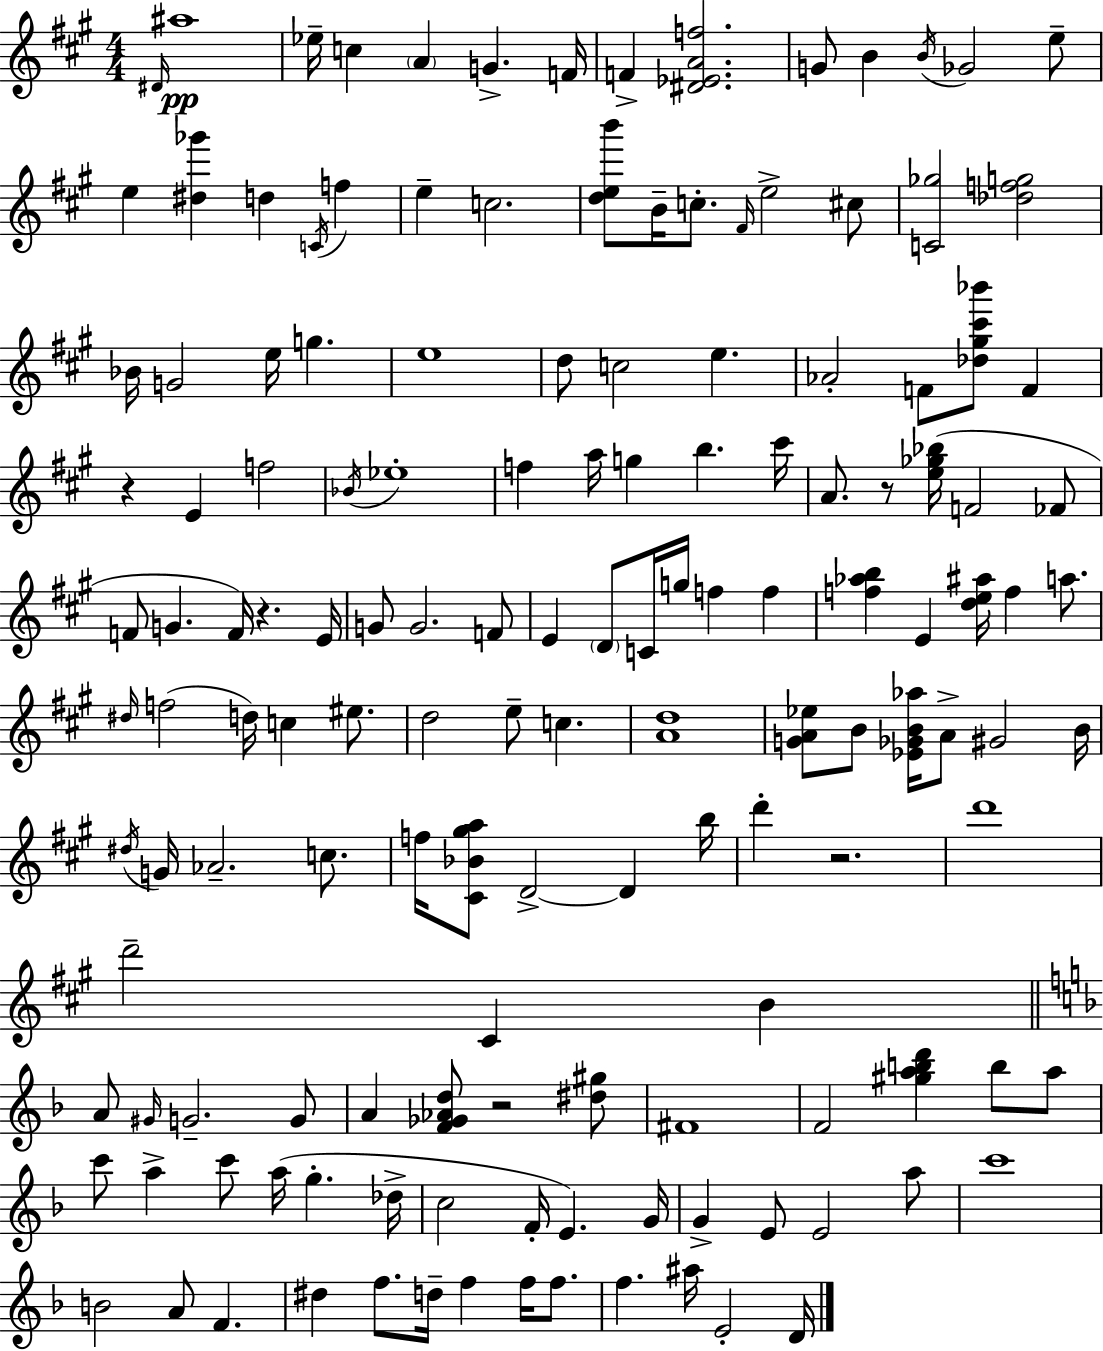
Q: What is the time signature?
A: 4/4